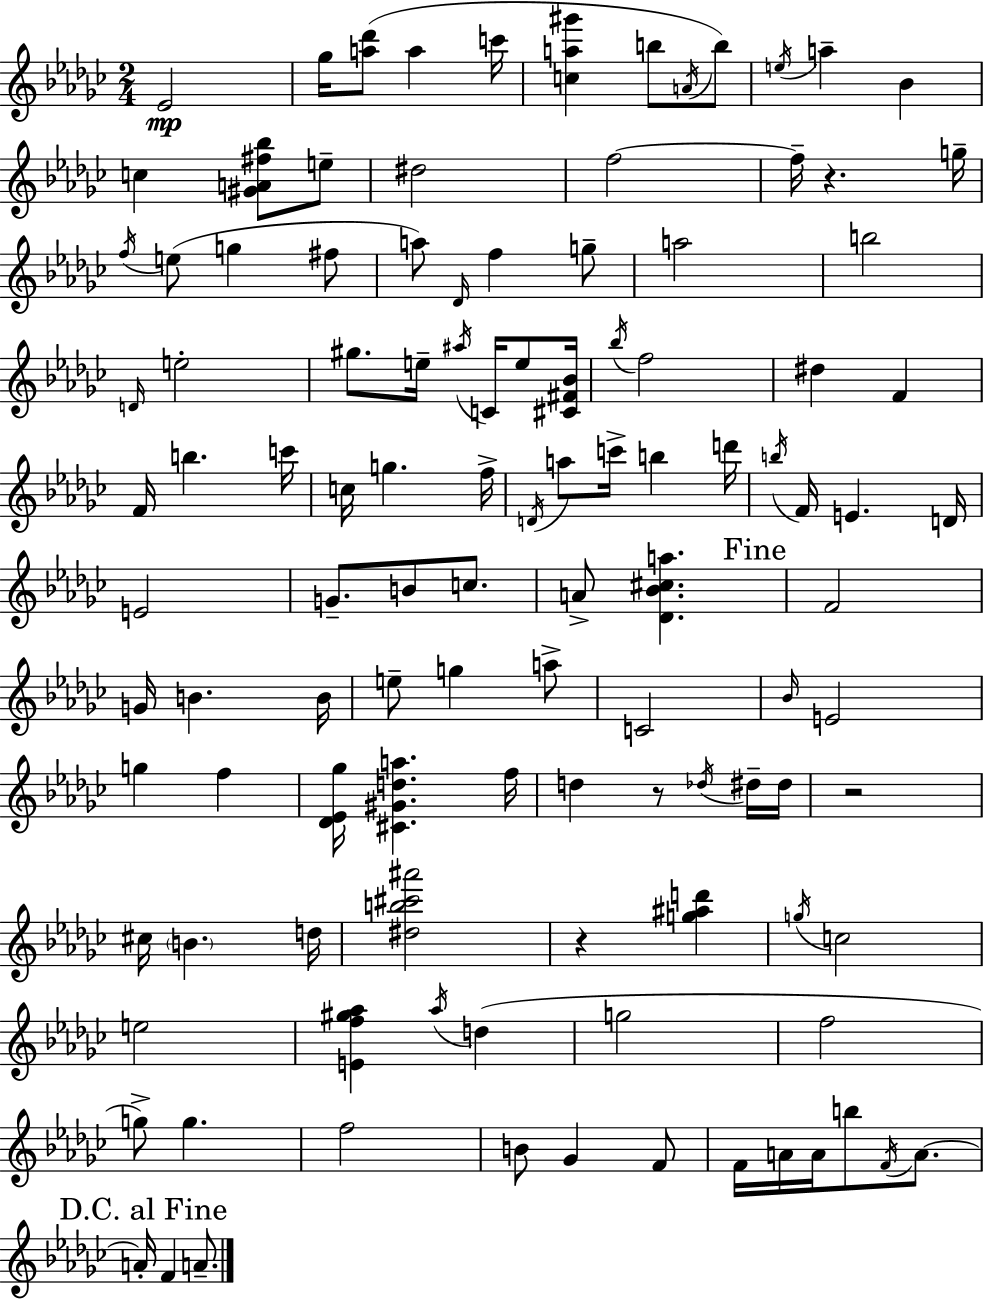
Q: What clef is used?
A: treble